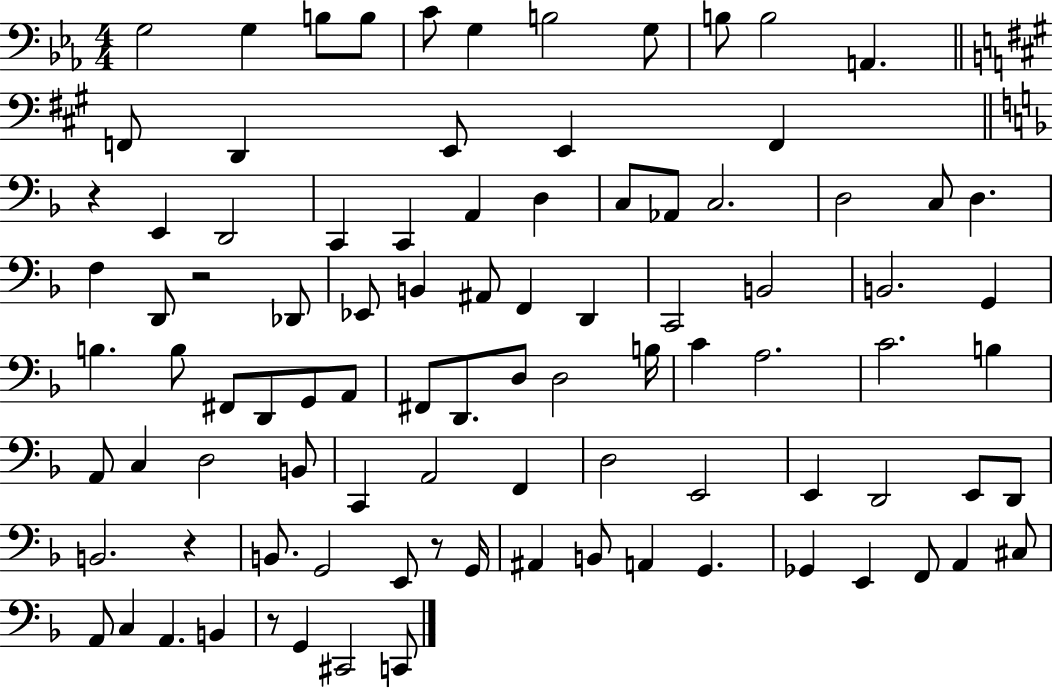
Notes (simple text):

G3/h G3/q B3/e B3/e C4/e G3/q B3/h G3/e B3/e B3/h A2/q. F2/e D2/q E2/e E2/q F2/q R/q E2/q D2/h C2/q C2/q A2/q D3/q C3/e Ab2/e C3/h. D3/h C3/e D3/q. F3/q D2/e R/h Db2/e Eb2/e B2/q A#2/e F2/q D2/q C2/h B2/h B2/h. G2/q B3/q. B3/e F#2/e D2/e G2/e A2/e F#2/e D2/e. D3/e D3/h B3/s C4/q A3/h. C4/h. B3/q A2/e C3/q D3/h B2/e C2/q A2/h F2/q D3/h E2/h E2/q D2/h E2/e D2/e B2/h. R/q B2/e. G2/h E2/e R/e G2/s A#2/q B2/e A2/q G2/q. Gb2/q E2/q F2/e A2/q C#3/e A2/e C3/q A2/q. B2/q R/e G2/q C#2/h C2/e